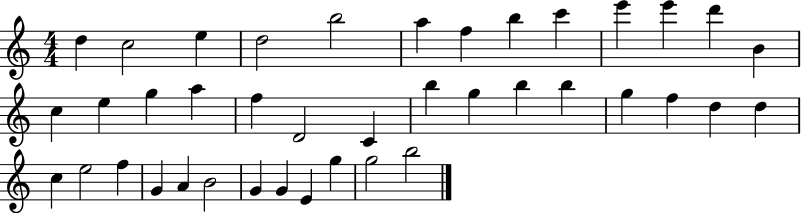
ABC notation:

X:1
T:
M:4/4
L:1/8
K:C
d2 c4 e2 | d4 b4 | a2 f2 b2 c'2 | e'2 e'2 d'2 B2 |
c2 e2 g2 a2 | f2 D4 C2 | b2 g2 b2 b2 | g2 f2 d2 d2 |
c2 e4 f2 | G2 A2 B4 | G2 G2 E2 g2 | g4 b4 |]